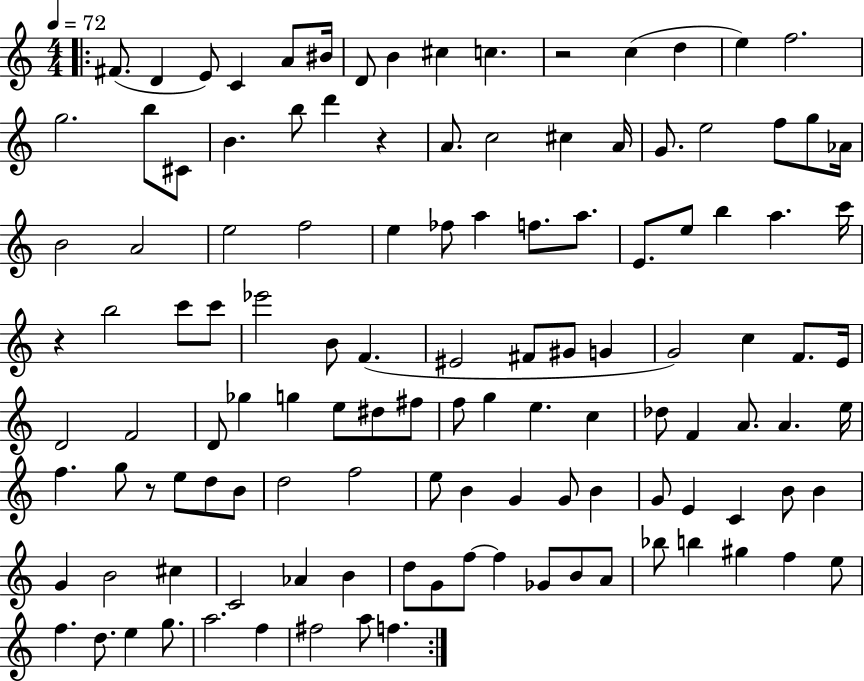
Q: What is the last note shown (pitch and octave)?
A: F5